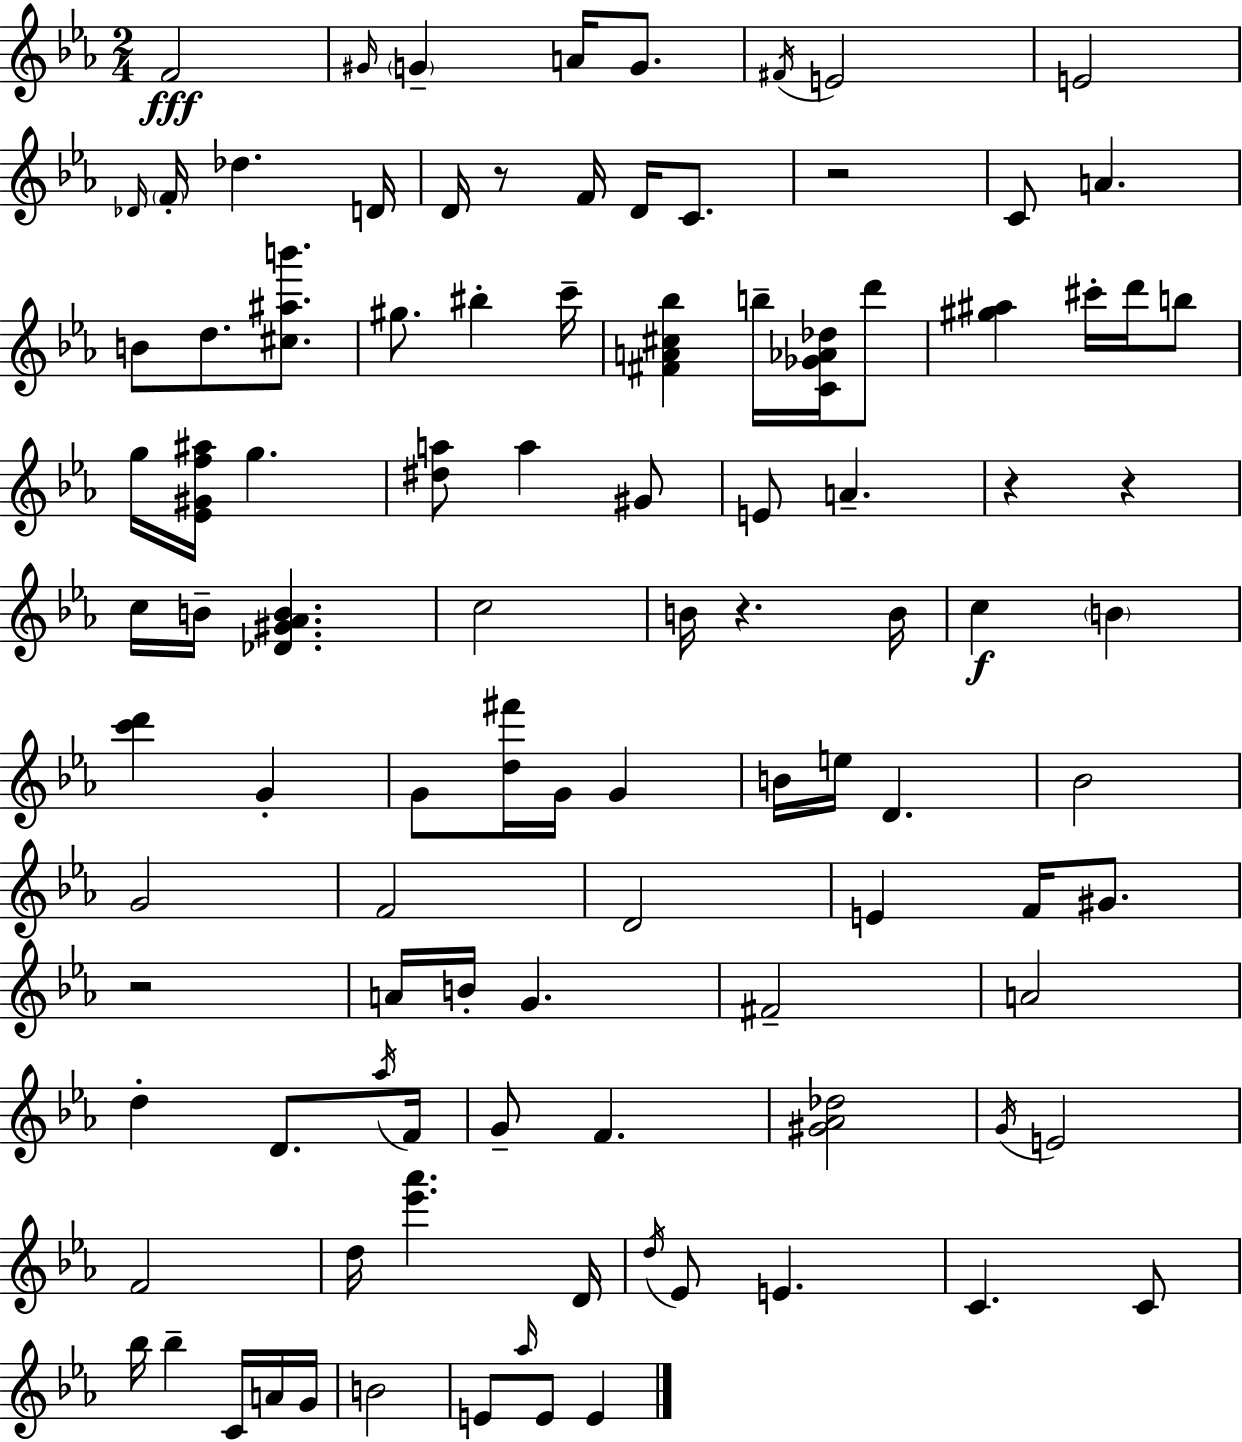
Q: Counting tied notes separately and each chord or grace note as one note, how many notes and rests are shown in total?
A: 103